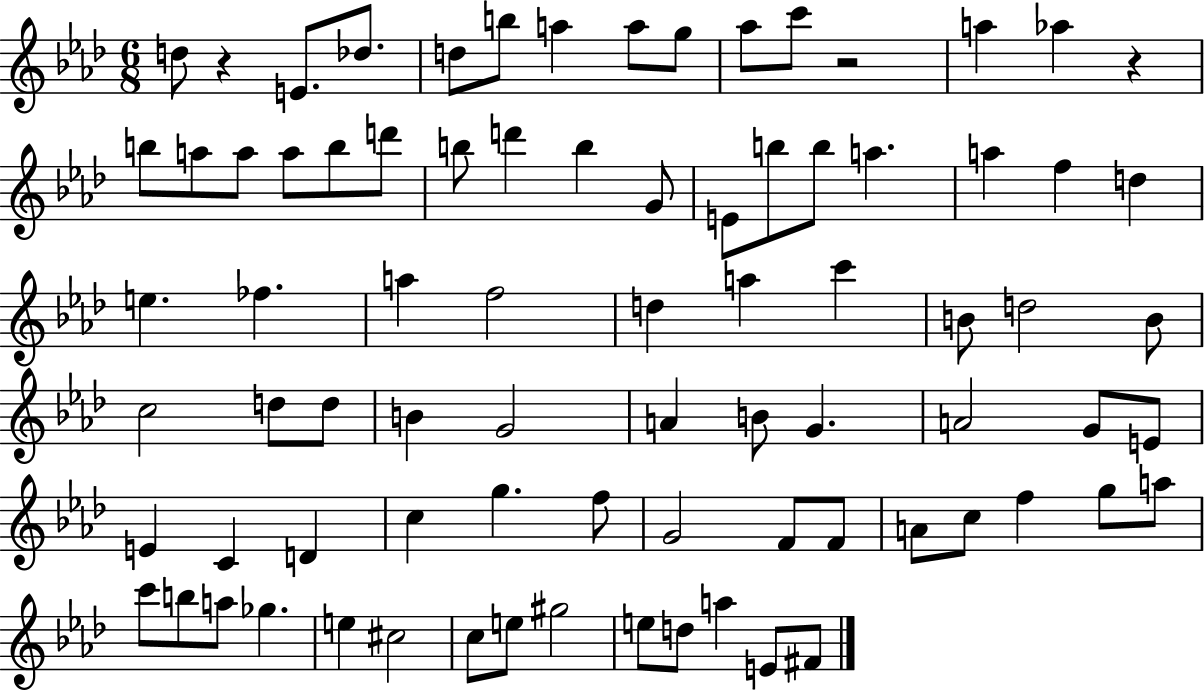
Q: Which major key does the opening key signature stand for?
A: Ab major